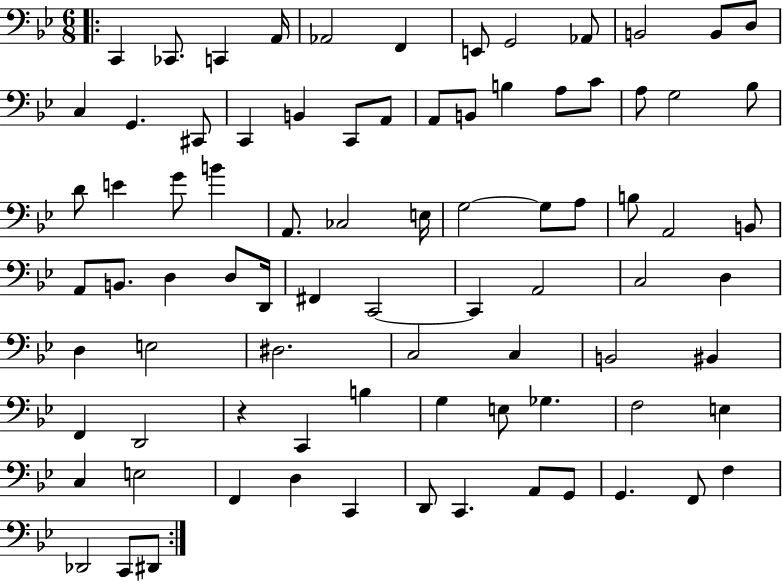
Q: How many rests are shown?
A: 1